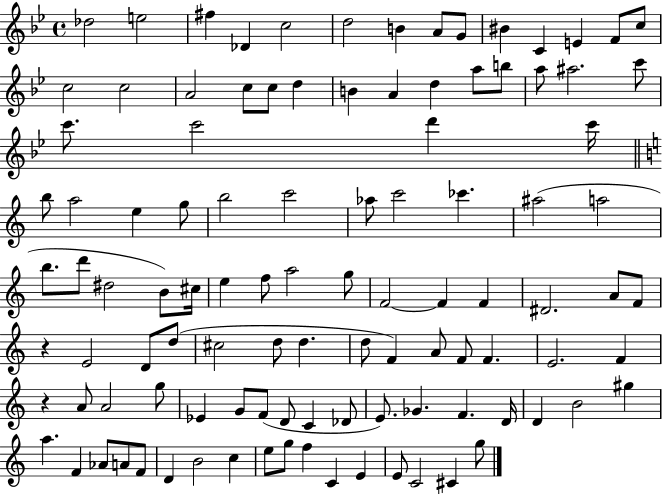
{
  \clef treble
  \time 4/4
  \defaultTimeSignature
  \key bes \major
  des''2 e''2 | fis''4 des'4 c''2 | d''2 b'4 a'8 g'8 | bis'4 c'4 e'4 f'8 c''8 | \break c''2 c''2 | a'2 c''8 c''8 d''4 | b'4 a'4 d''4 a''8 b''8 | a''8 ais''2. c'''8 | \break c'''8. c'''2 d'''4 c'''16 | \bar "||" \break \key a \minor b''8 a''2 e''4 g''8 | b''2 c'''2 | aes''8 c'''2 ces'''4. | ais''2( a''2 | \break b''8. d'''8 dis''2 b'8) cis''16 | e''4 f''8 a''2 g''8 | f'2~ f'4 f'4 | dis'2. a'8 f'8 | \break r4 e'2 d'8 d''8( | cis''2 d''8 d''4. | d''8 f'4) a'8 f'8 f'4. | e'2. f'4 | \break r4 a'8 a'2 g''8 | ees'4 g'8 f'8( d'8 c'4 des'8 | e'8.) ges'4. f'4. d'16 | d'4 b'2 gis''4 | \break a''4. f'4 aes'8 a'8 f'8 | d'4 b'2 c''4 | e''8 g''8 f''4 c'4 e'4 | e'8 c'2 cis'4 g''8 | \break \bar "|."
}